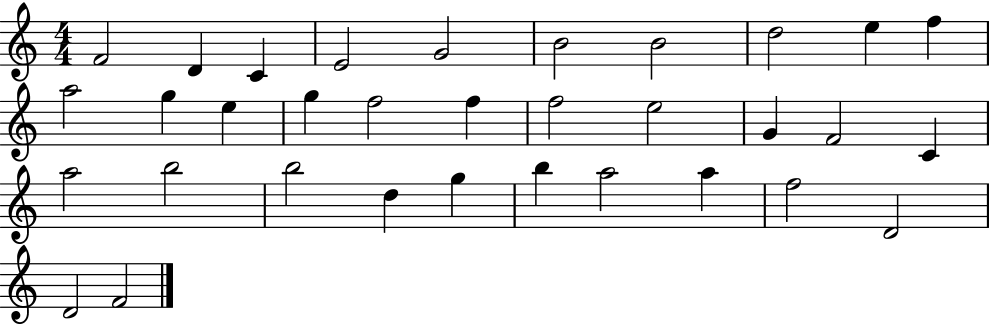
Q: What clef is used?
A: treble